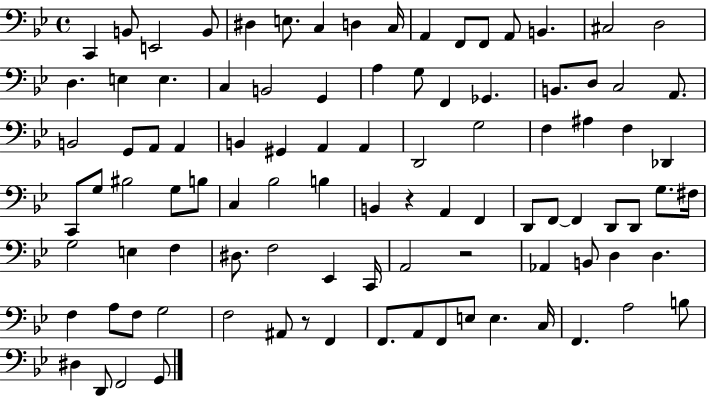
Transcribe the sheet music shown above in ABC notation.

X:1
T:
M:C
L:1/8
K:Bb clef=bass
C,,2 =B,, =E,,4 =B,, | ^D,2 =E,3/2 C,2 =D,2 C,/2 | A,,2 F,, F,, A,, =B,,3 | ^C,4 D,4 |
D,3 =E,2 =E,3 | C,2 =B,,4 G,,2 | A,2 G, F,,2 _G,,3 | =B,,3/2 D, C,4 A,,3/2 |
=B,,4 G,, A,, A,,2 | =B,,2 ^G,,2 A,,2 A,,2 | D,,4 G,4 | F,2 ^A,2 F,2 _D,,2 |
C,, G, ^B,4 G, =B, | C,2 B,4 =B,2 | =B,,2 z2 A,,2 F,,2 | D,, F,,- F,,2 D,, D,, G,3/2 ^F,/2 |
G,4 =E,2 F,2 | ^D,3/2 F,4 E,,2 C,,/2 | A,,4 z4 | _A,,2 =B,, D,2 D,3 |
F,2 A, F, G,4 | F,4 ^A,, z F,,2 | F,,3/2 A,, F,, =E, =E,3 C,/2 | F,,3 A,4 =B, |
^D,2 =D,, F,,4 G,, |]